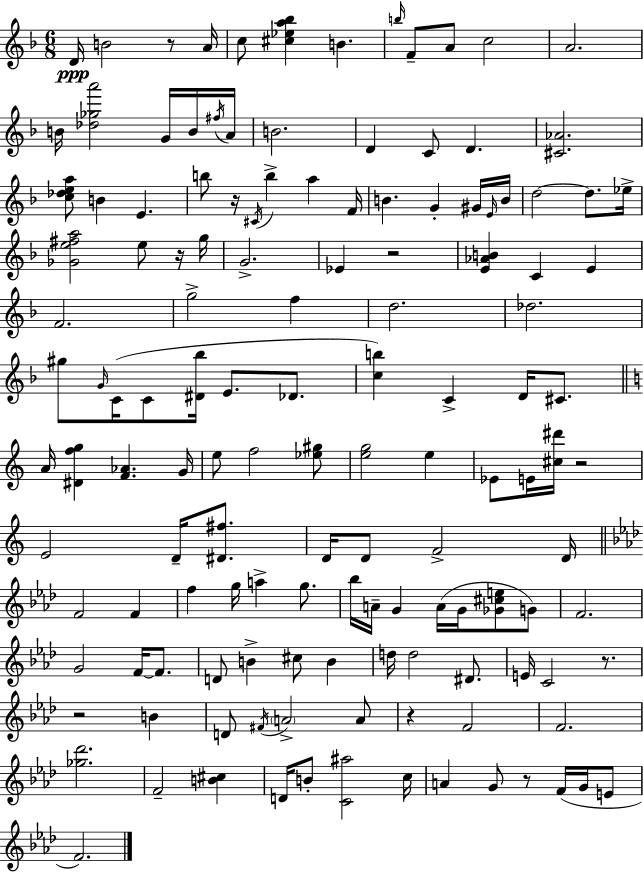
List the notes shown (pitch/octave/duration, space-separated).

D4/s B4/h R/e A4/s C5/e [C#5,Eb5,A5,Bb5]/q B4/q. {B5/s} F4/e A4/e C5/h A4/h. B4/s [Db5,Gb5,A6]/h G4/s B4/s {F#5/s} A4/s B4/h. D4/q C4/e D4/q. [C#4,Ab4]/h. [C5,Db5,E5,A5]/e B4/q E4/q. B5/e R/s {C#4/s} B5/q A5/q F4/s B4/q. G4/q G#4/s {E4/s} B4/s D5/h D5/e. Eb5/s [Gb4,E5,F#5,A5]/h E5/e R/s G5/s G4/h. Eb4/q R/h [E4,Ab4,B4]/q C4/q E4/q F4/h. G5/h F5/q D5/h. Db5/h. G#5/e {G4/s} C4/s C4/e [D#4,Bb5]/s E4/e. Db4/e. [C5,B5]/q C4/q D4/s C#4/e. A4/s [D#4,F5,G5]/q [F4,Ab4]/q. G4/s E5/e F5/h [Eb5,G#5]/e [E5,G5]/h E5/q Eb4/e E4/s [C#5,D#6]/s R/h E4/h D4/s [D#4,F#5]/e. D4/s D4/e F4/h D4/s F4/h F4/q F5/q G5/s A5/q G5/e. Bb5/s A4/s G4/q A4/s G4/s [Gb4,C#5,E5]/e G4/e F4/h. G4/h F4/s F4/e. D4/e B4/q C#5/e B4/q D5/s D5/h D#4/e. E4/s C4/h R/e. R/h B4/q D4/e {F#4/s} A4/h A4/e R/q F4/h F4/h. [Gb5,Db6]/h. F4/h [B4,C#5]/q D4/s B4/e [C4,A#5]/h C5/s A4/q G4/e R/e F4/s G4/s E4/e F4/h.